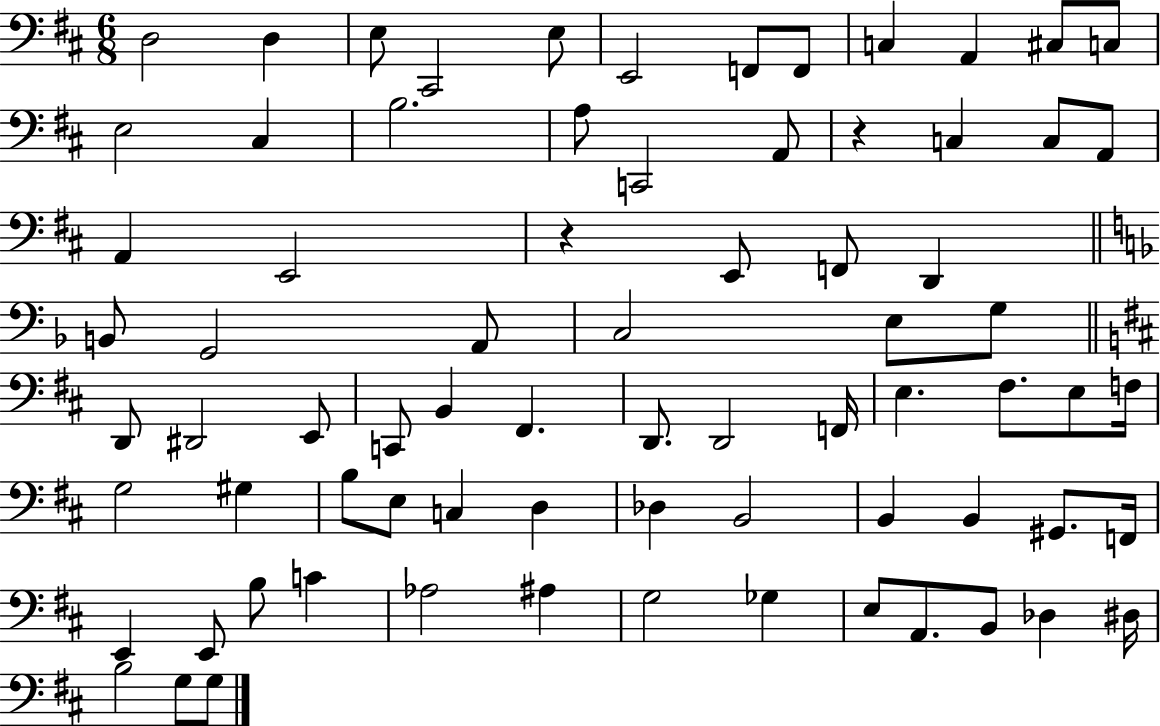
D3/h D3/q E3/e C#2/h E3/e E2/h F2/e F2/e C3/q A2/q C#3/e C3/e E3/h C#3/q B3/h. A3/e C2/h A2/e R/q C3/q C3/e A2/e A2/q E2/h R/q E2/e F2/e D2/q B2/e G2/h A2/e C3/h E3/e G3/e D2/e D#2/h E2/e C2/e B2/q F#2/q. D2/e. D2/h F2/s E3/q. F#3/e. E3/e F3/s G3/h G#3/q B3/e E3/e C3/q D3/q Db3/q B2/h B2/q B2/q G#2/e. F2/s E2/q E2/e B3/e C4/q Ab3/h A#3/q G3/h Gb3/q E3/e A2/e. B2/e Db3/q D#3/s B3/h G3/e G3/e